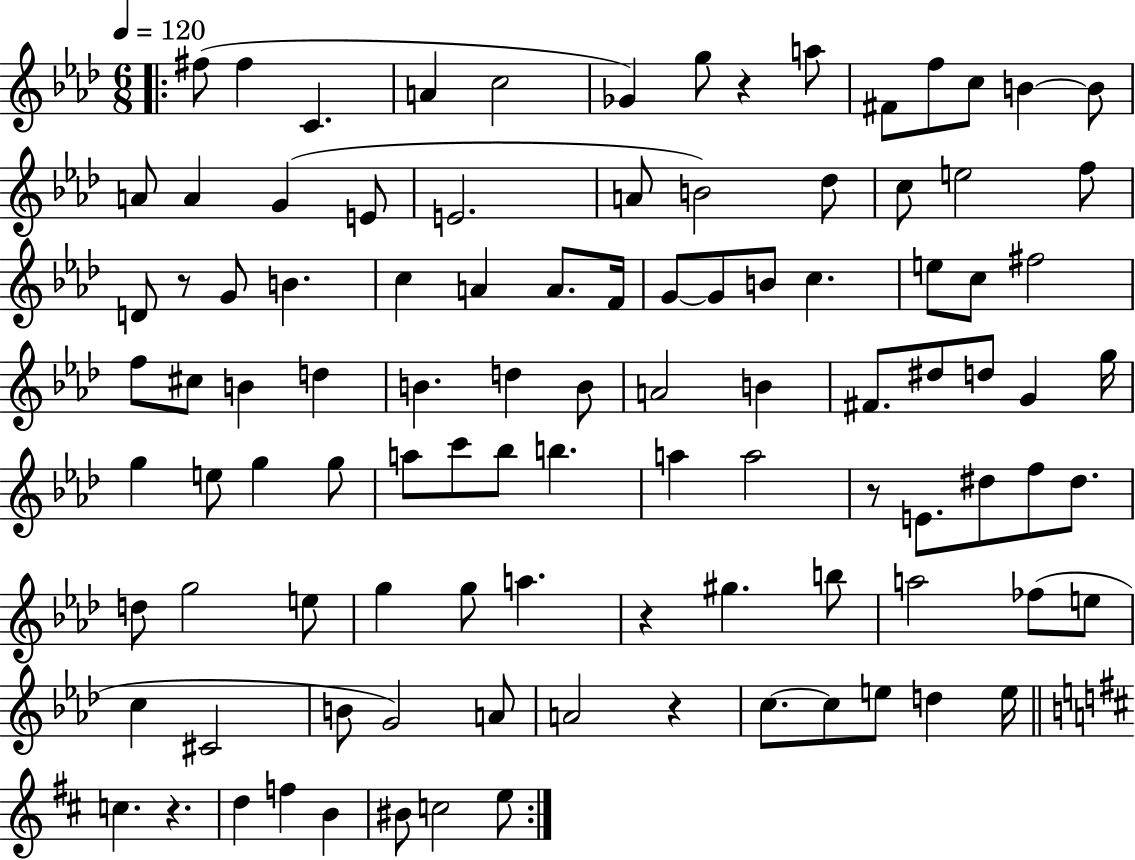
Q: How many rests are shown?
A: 6